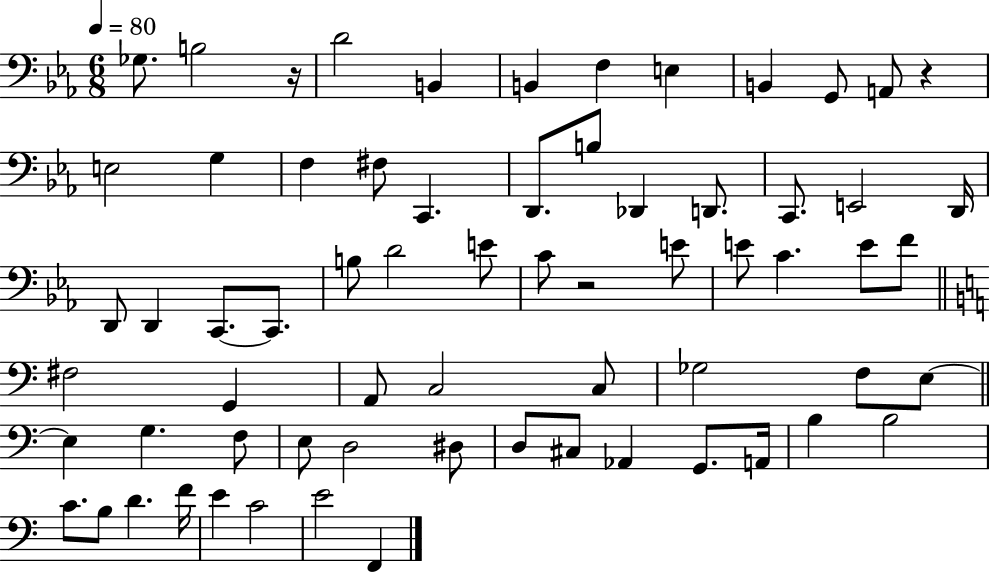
Gb3/e. B3/h R/s D4/h B2/q B2/q F3/q E3/q B2/q G2/e A2/e R/q E3/h G3/q F3/q F#3/e C2/q. D2/e. B3/e Db2/q D2/e. C2/e. E2/h D2/s D2/e D2/q C2/e. C2/e. B3/e D4/h E4/e C4/e R/h E4/e E4/e C4/q. E4/e F4/e F#3/h G2/q A2/e C3/h C3/e Gb3/h F3/e E3/e E3/q G3/q. F3/e E3/e D3/h D#3/e D3/e C#3/e Ab2/q G2/e. A2/s B3/q B3/h C4/e. B3/e D4/q. F4/s E4/q C4/h E4/h F2/q